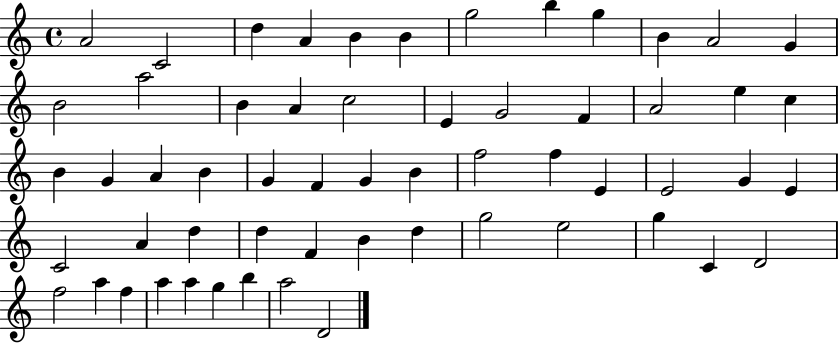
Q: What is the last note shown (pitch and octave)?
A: D4